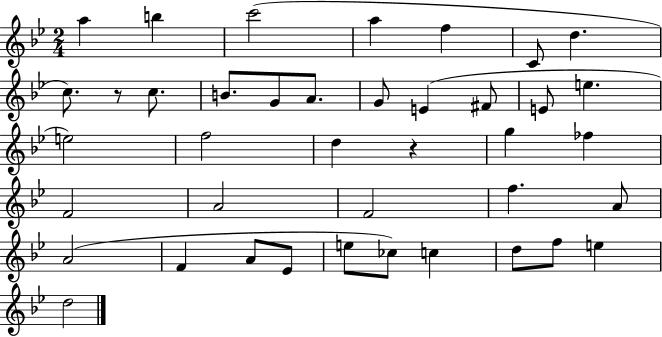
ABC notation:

X:1
T:
M:2/4
L:1/8
K:Bb
a2 =b2 | (c'4 | a2 f2 | C d3 |
c3/2) z c3/2 | =B3/2 G A3/2 | G (=E2 ^F | =E =e3 |
=e4) | f4 | d2 z2 | g2 _f2 |
F4 | A4 | F4 | f3 A |
(A4 | F2 A E | =e _c) =c2 | d f =e2 |
d4 |]